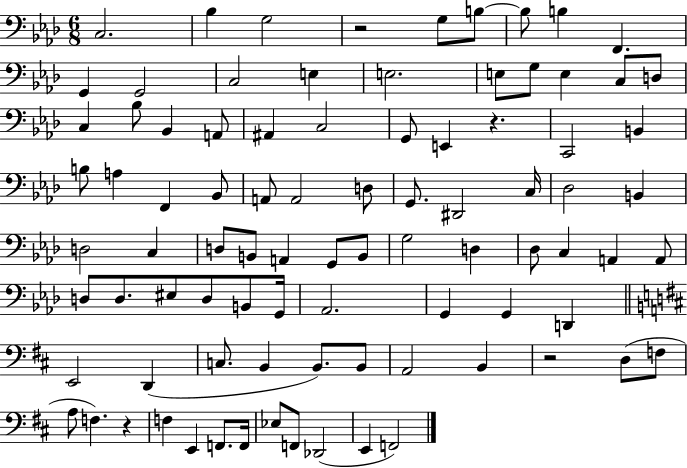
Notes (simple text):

C3/h. Bb3/q G3/h R/h G3/e B3/e B3/e B3/q F2/q. G2/q G2/h C3/h E3/q E3/h. E3/e G3/e E3/q C3/e D3/e C3/q Bb3/e Bb2/q A2/e A#2/q C3/h G2/e E2/q R/q. C2/h B2/q B3/e A3/q F2/q Bb2/e A2/e A2/h D3/e G2/e. D#2/h C3/s Db3/h B2/q D3/h C3/q D3/e B2/e A2/q G2/e B2/e G3/h D3/q Db3/e C3/q A2/q A2/e D3/e D3/e. E#3/e D3/e B2/e G2/s Ab2/h. G2/q G2/q D2/q E2/h D2/q C3/e. B2/q B2/e. B2/e A2/h B2/q R/h D3/e F3/e A3/e F3/q. R/q F3/q E2/q F2/e. F2/s Eb3/e F2/e Db2/h E2/q F2/h